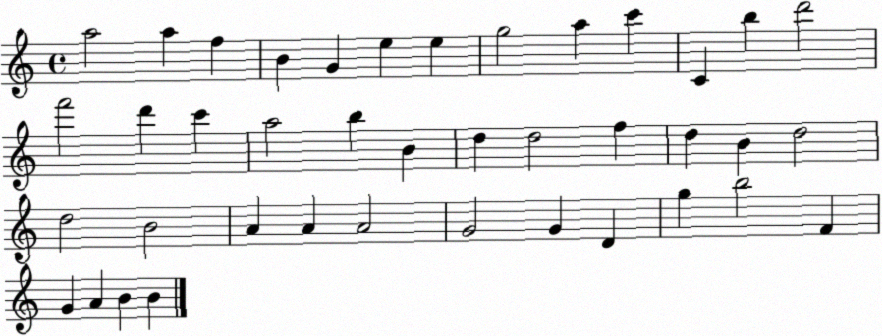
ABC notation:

X:1
T:
M:C
L:1/8
K:C
a4 a2 f2 | B2 G2 e2 e2 | g4 a2 c'2 | C2 b2 d'4 |
f'4 d'2 c'2 | a4 b2 B2 | d2 d4 f2 | d2 B2 d4 |
d4 B4 | A2 A2 A4 | G4 G2 D2 | g2 b4 F2 |
G2 A2 B2 B2 |]